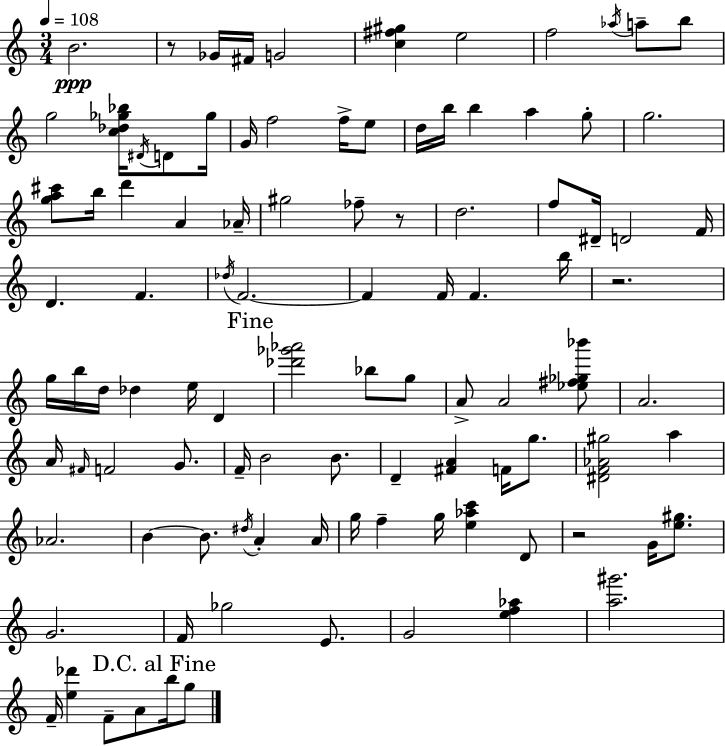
{
  \clef treble
  \numericTimeSignature
  \time 3/4
  \key c \major
  \tempo 4 = 108
  b'2.\ppp | r8 ges'16 fis'16 g'2 | <c'' fis'' gis''>4 e''2 | f''2 \acciaccatura { aes''16 } a''8-- b''8 | \break g''2 <c'' des'' ges'' bes''>16 \acciaccatura { dis'16 } d'8 ges''16 | g'16 f''2 f''16-> e''8 | d''16 b''16 b''4 a''4 g''8-. | g''2. | \break <g'' a'' cis'''>8 b''16 d'''4 a'4 aes'16-- | gis''2 fes''8-- r8 | d''2. | f''8 dis'16-- d'2 f'16 | \break d'4. f'4. | \acciaccatura { des''16 } f'2.~ | f'4 f'16 f'4. b''16 | r2. | \break g''16 b''16 d''16 des''4 e''16 d'4 | \once \override Score.RehearsalMark.break-visibility = #begin-of-line-invisible \once \override Score.RehearsalMark.self-alignment-X = #RIGHT \mark "Fine" <des''' ges''' aes'''>2 bes''8 g''8 | a'8-> a'2 <ees'' fis'' ges'' bes'''>8 | a'2. | \break a'16 \grace { fis'16 } f'2 g'8. | f'16-- b'2 b'8. | d'4-- <fis' a'>4 f'16 g''8. | <dis' f' aes' gis''>2 a''4 | \break aes'2. | b'4~ b'8. \acciaccatura { dis''16 } a'4-. a'16 | g''16 f''4-- g''16 <e'' aes'' c'''>4 d'8 | r2 g'16 <e'' gis''>8. | \break g'2. | f'16 ges''2 e'8. | g'2 <e'' f'' aes''>4 | <a'' gis'''>2. | \break f'16-- <e'' des'''>4 f'8-- a'8 b''16 g''8 | \once \override Score.RehearsalMark.break-visibility = #begin-of-line-invisible \once \override Score.RehearsalMark.self-alignment-X = #RIGHT \mark "D.C. al Fine" \bar "|."
}